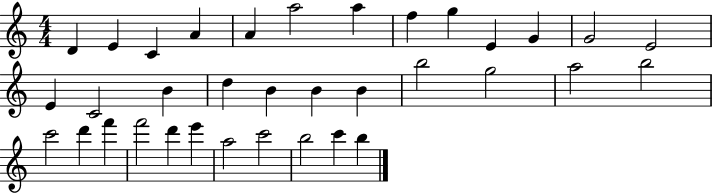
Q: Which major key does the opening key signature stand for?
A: C major